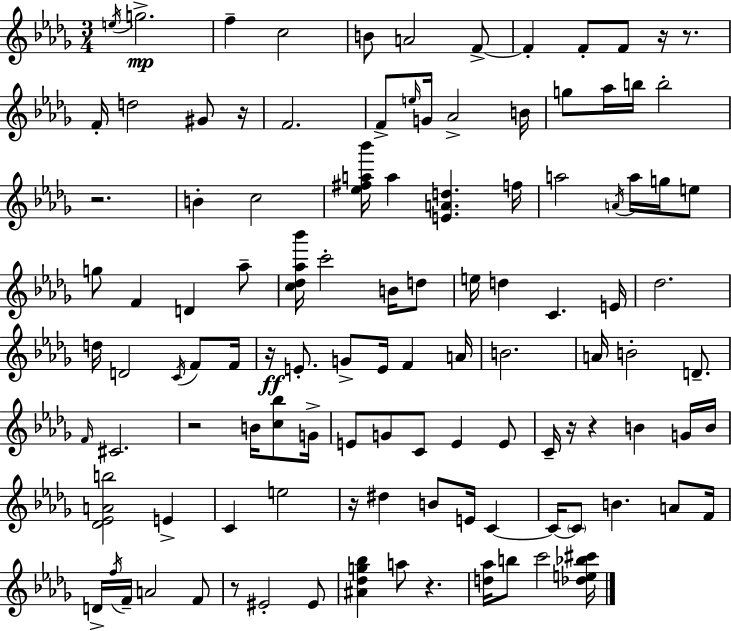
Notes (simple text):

{E5/s} G5/h. F5/q C5/h B4/e A4/h F4/e F4/q F4/e F4/e R/s R/e. F4/s D5/h G#4/e R/s F4/h. F4/e {E5/s} G4/s Ab4/h B4/s G5/e Ab5/s B5/s B5/h R/h. B4/q C5/h [Eb5,F#5,A5,Bb6]/s A5/q [E4,A4,D5]/q. F5/s A5/h {A4/s} A5/s G5/s E5/e G5/e F4/q D4/q Ab5/e [C5,Db5,Ab5,Bb6]/s C6/h B4/s D5/e E5/s D5/q C4/q. E4/s Db5/h. D5/s D4/h {C4/s} F4/e F4/s R/s E4/e. G4/e E4/s F4/q A4/s B4/h. A4/s B4/h D4/e. {F4/s} C#4/h. R/h B4/s [C5,Bb5]/e G4/s E4/e G4/e C4/e E4/q E4/e C4/s R/s R/q B4/q G4/s B4/s [Db4,Eb4,A4,B5]/h E4/q C4/q E5/h R/s D#5/q B4/e E4/s C4/q C4/s C4/e B4/q. A4/e F4/s D4/s {F5/s} F4/s A4/h F4/e R/e E#4/h E#4/e [A#4,Db5,G5,Bb5]/q A5/e R/q. [D5,Ab5]/s B5/e C6/h [Db5,E5,Bb5,C#6]/s